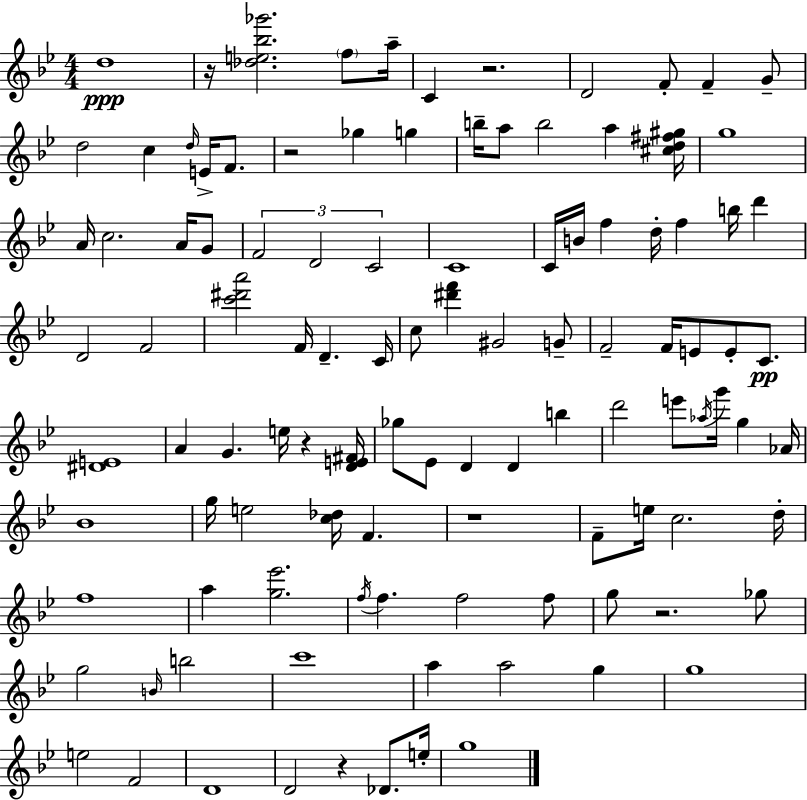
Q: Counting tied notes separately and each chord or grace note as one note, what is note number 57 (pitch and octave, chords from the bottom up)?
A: [D4,E4,F#4]